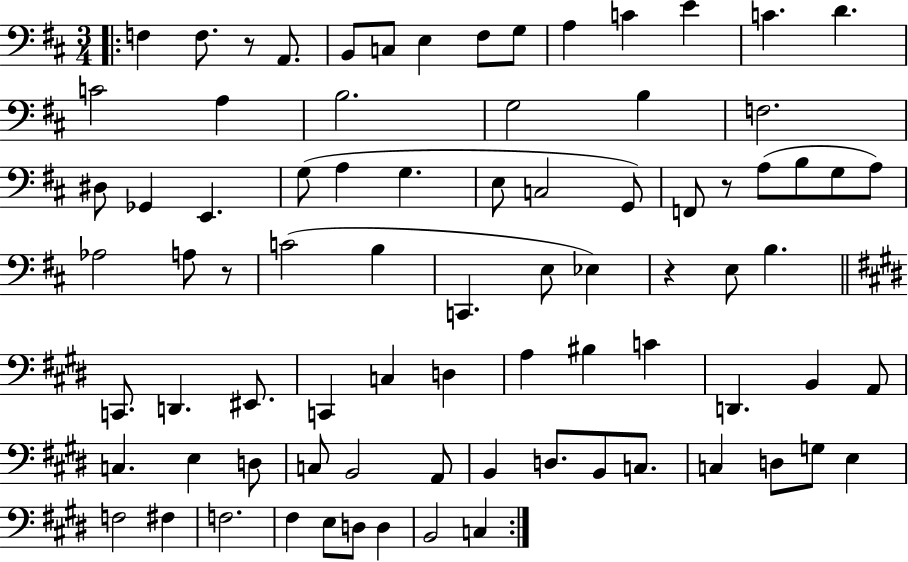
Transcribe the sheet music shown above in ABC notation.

X:1
T:
M:3/4
L:1/8
K:D clef=bass
|: =F,2 =F,3/2 z A,,3/2 | B,, =C, E,2 F, G, | A,2 =C2 E2 | =C3 D3 |
=C4 A,2 | B,6 | G,4 B,2 | =F,6 |
^D, _G,,2 E,,3 | (G, A,2 G,3 | E, =C,4 G,,) | =F,, z (A, B, G, A,) |
_A,4 =A, z | (=C4 B,2 | =C,,3 E, _E,2) | z2 E, B,3 ||
K:E clef=bass
=C,,3/2 =D,,3 ^E,,3/2 | =C,,2 =C,2 =D,2 | A,2 ^B,2 =C2 | =D,,3 B,,2 A,, |
=C,3 E,2 =D, | =C, B,,4 A,, | B,,2 =D,3/2 B,, =C,3/2 | =C,2 =D, =G, E,2 |
=F,4 ^F,2 | =F,6 | F,2 E, =D, =D,2 | B,,4 =C,2 :|